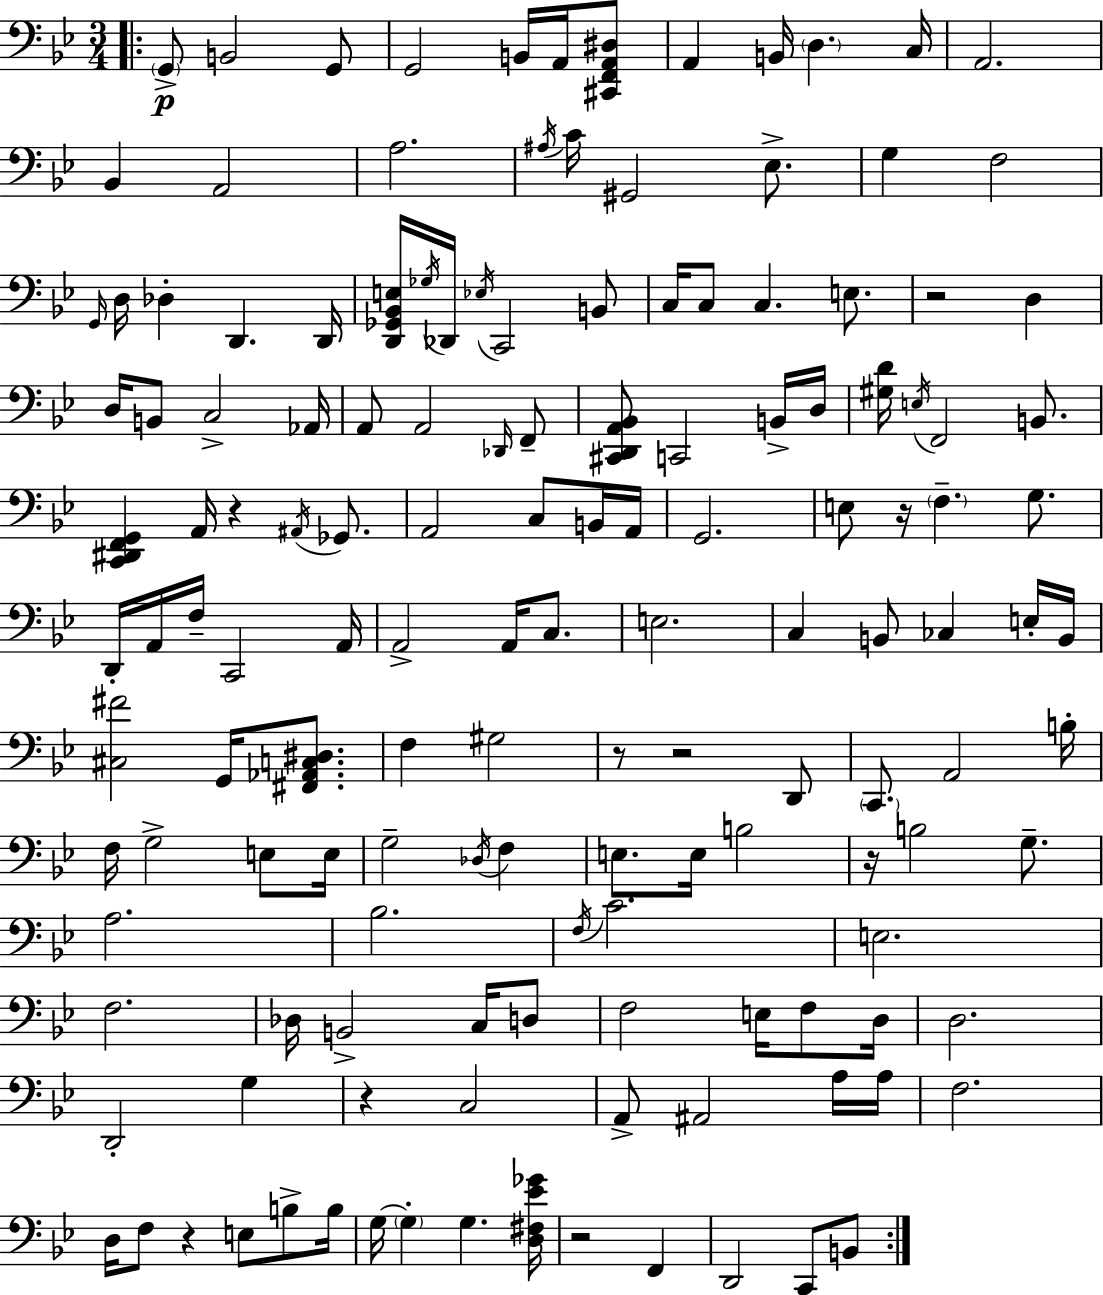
{
  \clef bass
  \numericTimeSignature
  \time 3/4
  \key bes \major
  \repeat volta 2 { \bar ".|:" \parenthesize g,8->\p b,2 g,8 | g,2 b,16 a,16 <cis, f, a, dis>8 | a,4 b,16 \parenthesize d4. c16 | a,2. | \break bes,4 a,2 | a2. | \acciaccatura { ais16 } c'16 gis,2 ees8.-> | g4 f2 | \break \grace { g,16 } d16 des4-. d,4. d,16 | <d, ges, bes, e>16 \acciaccatura { ges16 } des,16 \acciaccatura { ees16 } c,2 b,8 | c16 c8 c4. e8. | r2 d4 | \break d16 b,8 c2-> aes,16 | a,8 a,2 \grace { des,16 } f,8-- | <cis, d, a, bes,>8 c,2 b,16-> d16 | <gis d'>16 \acciaccatura { e16 } f,2 b,8. | \break <c, dis, f, g,>4 a,16 r4 \acciaccatura { ais,16 } ges,8. | a,2 c8 b,16 a,16 | g,2. | e8 r16 \parenthesize f4.-- g8. | \break d,16-. a,16 f16-- c,2 a,16 | a,2-> a,16 c8. | e2. | c4 b,8 ces4 e16-. b,16 | \break <cis fis'>2 g,16 <fis, aes, c dis>8. | f4 gis2 | r8 r2 d,8 | \parenthesize c,8. a,2 b16-. | \break f16 g2-> e8 e16 | g2-- \acciaccatura { des16 } f4 | e8. e16 b2 | r16 b2 g8.-- | \break a2. | bes2. | \acciaccatura { f16 } c'2. | e2. | \break f2. | des16 b,2-> c16 d8 | f2 e16 f8 d16 | d2. | \break d,2-. g4 | r4 c2 | a,8-> ais,2 a16 a16 | f2. | \break d16 f8 r4 e8 b8-> b16 | g16~ \parenthesize g4-. g4. <d fis ees' ges'>16 | r2 f,4 | d,2 c,8 b,8 | \break }
}